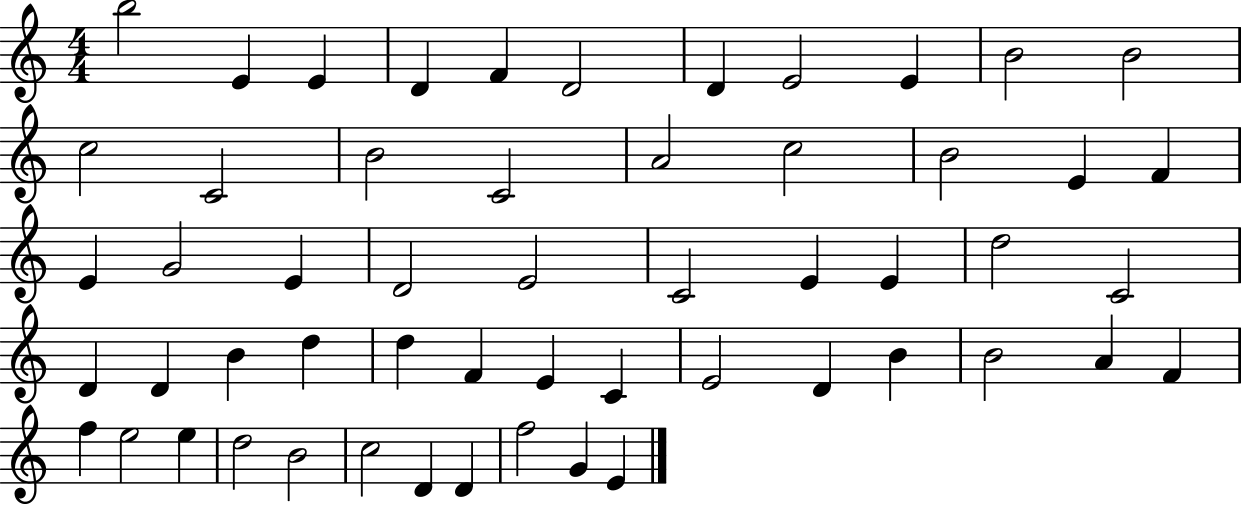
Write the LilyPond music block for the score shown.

{
  \clef treble
  \numericTimeSignature
  \time 4/4
  \key c \major
  b''2 e'4 e'4 | d'4 f'4 d'2 | d'4 e'2 e'4 | b'2 b'2 | \break c''2 c'2 | b'2 c'2 | a'2 c''2 | b'2 e'4 f'4 | \break e'4 g'2 e'4 | d'2 e'2 | c'2 e'4 e'4 | d''2 c'2 | \break d'4 d'4 b'4 d''4 | d''4 f'4 e'4 c'4 | e'2 d'4 b'4 | b'2 a'4 f'4 | \break f''4 e''2 e''4 | d''2 b'2 | c''2 d'4 d'4 | f''2 g'4 e'4 | \break \bar "|."
}